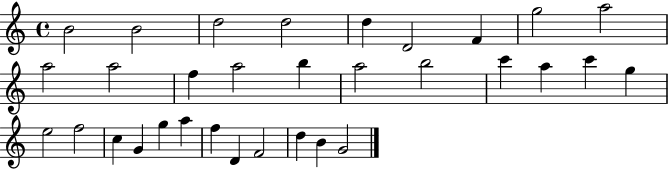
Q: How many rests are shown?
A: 0